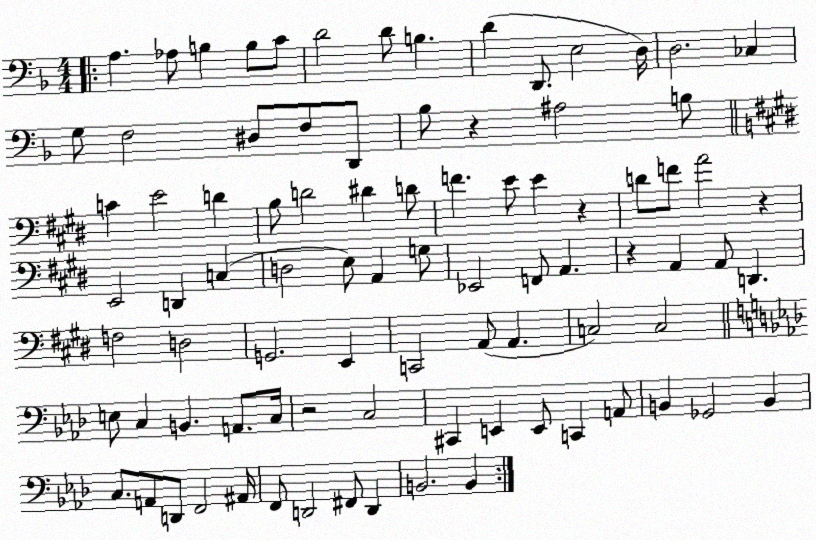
X:1
T:
M:4/4
L:1/8
K:F clef=bass
|: A,3 _A, =B,2 =B, C | D4 D =B,3 | (D2 D,,3/2 E,4 D,/2) | D,6 _C,2 |
G, F,4 ^D, F, =D,, | B, z2 ^A,4 =B, ||
K:E clef=bass
=C2 E4 =D2 | B, =D4 ^D2 =D | =F3 E E2 z2 | =D =F A4 z2 |
E,,4 =D,,2 (=C,2 | =D,4 E,) A,,2 =G, | _E,,4 =F,, A,,3 | z2 A,,2 A,, =D,,3 |
=F,4 =D,4 | =G,,6 E,,2 | =C,,4 (A,, A,,3 | =C,4) =C,4 ||
K:Ab clef=bass
=E, C,2 =B,,3 =A,,3/2 C,/2 | z4 C,4 | ^C,,2 =E,,2 =E,, =C,,2 =A,, | =B,,2 _G,,4 =B,,2 |
C,3/2 =A,, =D,, F,,4 ^A,,/2 | F,, =D,,4 ^F,, =D,,2 | =B,,6 =B,,2 :|